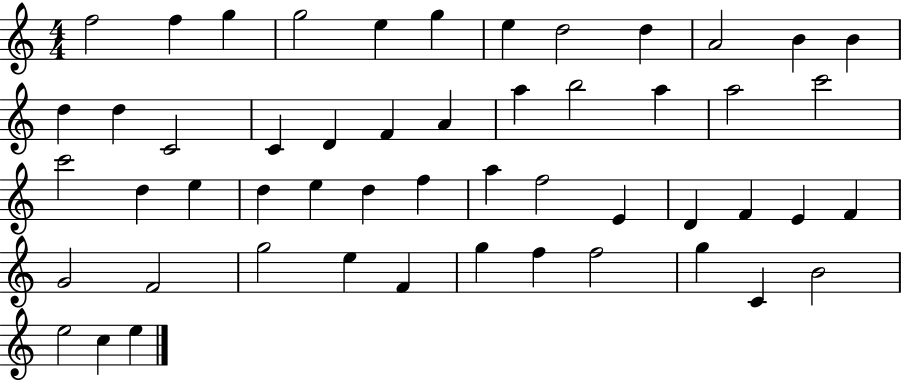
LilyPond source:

{
  \clef treble
  \numericTimeSignature
  \time 4/4
  \key c \major
  f''2 f''4 g''4 | g''2 e''4 g''4 | e''4 d''2 d''4 | a'2 b'4 b'4 | \break d''4 d''4 c'2 | c'4 d'4 f'4 a'4 | a''4 b''2 a''4 | a''2 c'''2 | \break c'''2 d''4 e''4 | d''4 e''4 d''4 f''4 | a''4 f''2 e'4 | d'4 f'4 e'4 f'4 | \break g'2 f'2 | g''2 e''4 f'4 | g''4 f''4 f''2 | g''4 c'4 b'2 | \break e''2 c''4 e''4 | \bar "|."
}